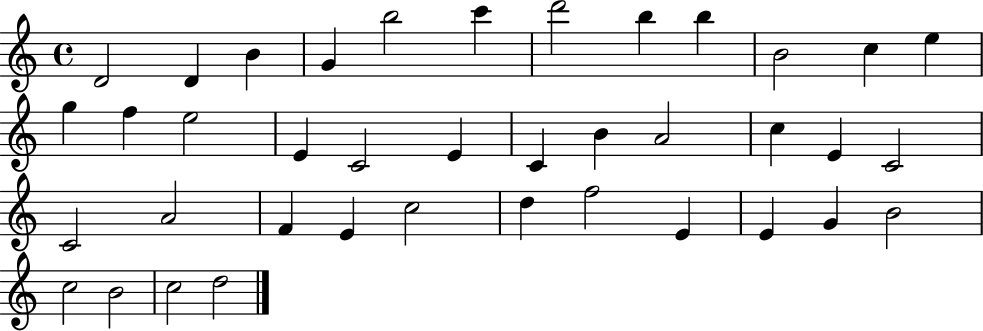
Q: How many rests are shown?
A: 0